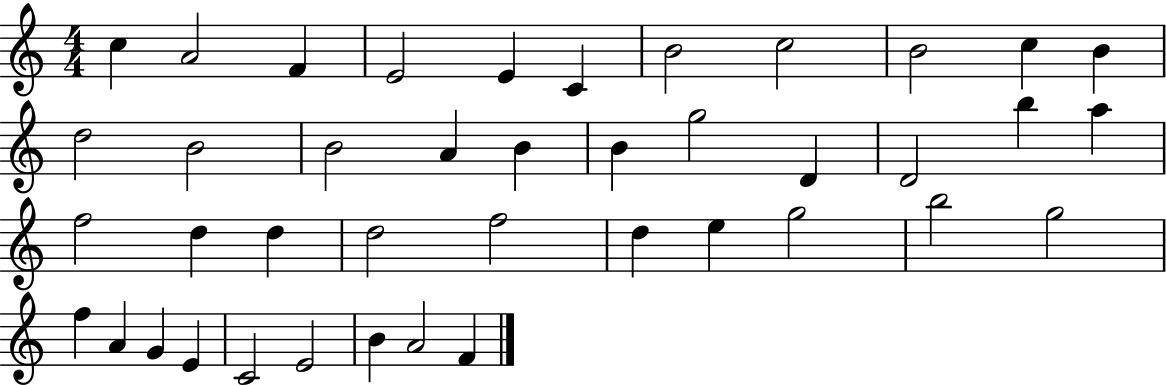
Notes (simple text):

C5/q A4/h F4/q E4/h E4/q C4/q B4/h C5/h B4/h C5/q B4/q D5/h B4/h B4/h A4/q B4/q B4/q G5/h D4/q D4/h B5/q A5/q F5/h D5/q D5/q D5/h F5/h D5/q E5/q G5/h B5/h G5/h F5/q A4/q G4/q E4/q C4/h E4/h B4/q A4/h F4/q